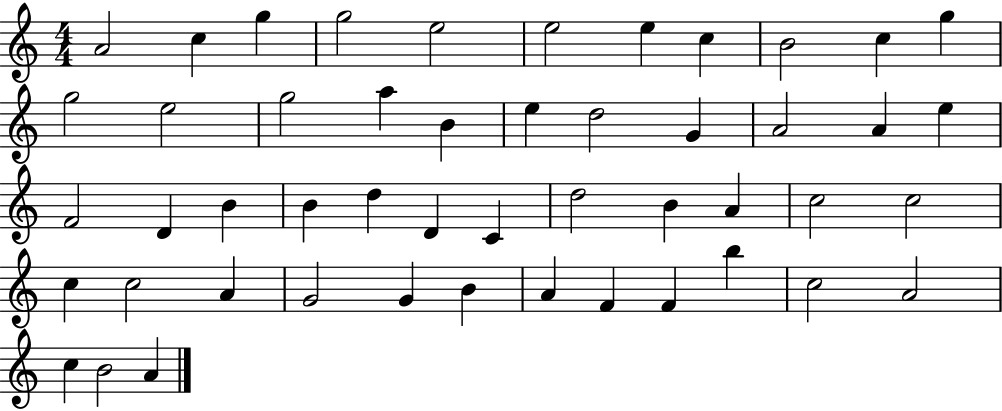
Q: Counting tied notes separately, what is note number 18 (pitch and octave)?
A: D5